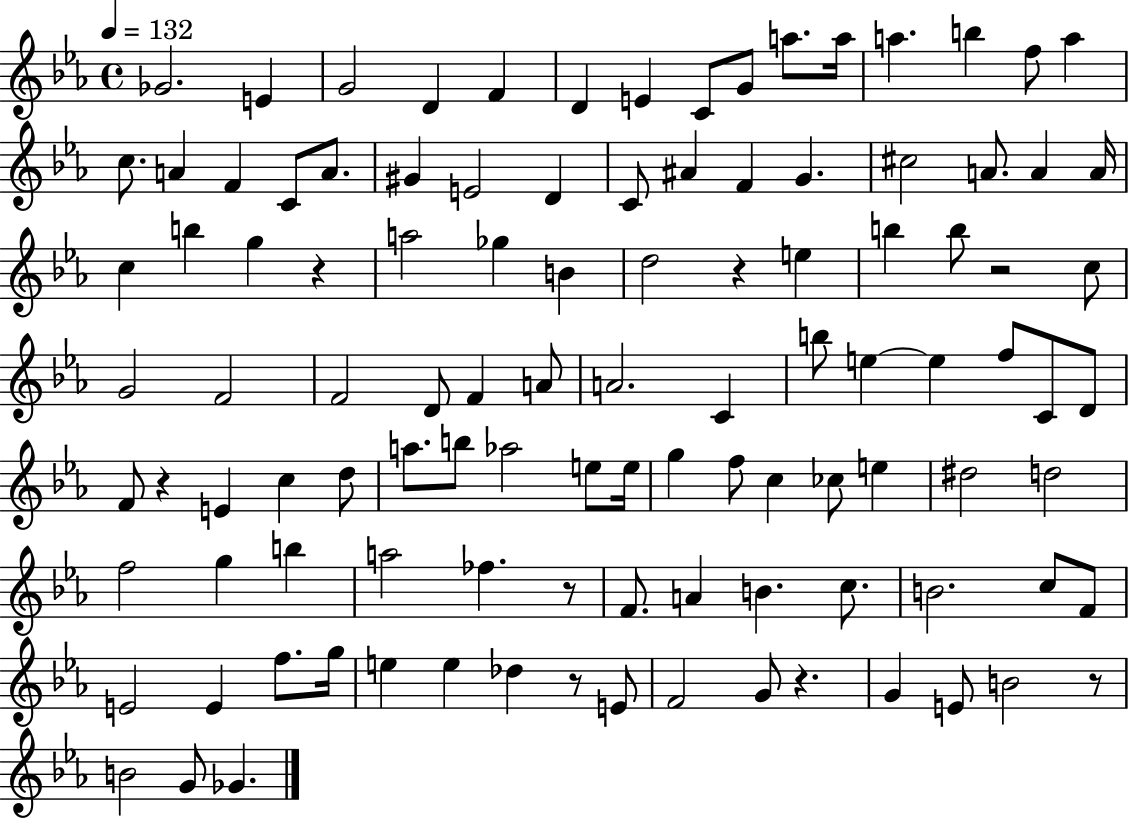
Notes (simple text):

Gb4/h. E4/q G4/h D4/q F4/q D4/q E4/q C4/e G4/e A5/e. A5/s A5/q. B5/q F5/e A5/q C5/e. A4/q F4/q C4/e A4/e. G#4/q E4/h D4/q C4/e A#4/q F4/q G4/q. C#5/h A4/e. A4/q A4/s C5/q B5/q G5/q R/q A5/h Gb5/q B4/q D5/h R/q E5/q B5/q B5/e R/h C5/e G4/h F4/h F4/h D4/e F4/q A4/e A4/h. C4/q B5/e E5/q E5/q F5/e C4/e D4/e F4/e R/q E4/q C5/q D5/e A5/e. B5/e Ab5/h E5/e E5/s G5/q F5/e C5/q Cb5/e E5/q D#5/h D5/h F5/h G5/q B5/q A5/h Fb5/q. R/e F4/e. A4/q B4/q. C5/e. B4/h. C5/e F4/e E4/h E4/q F5/e. G5/s E5/q E5/q Db5/q R/e E4/e F4/h G4/e R/q. G4/q E4/e B4/h R/e B4/h G4/e Gb4/q.